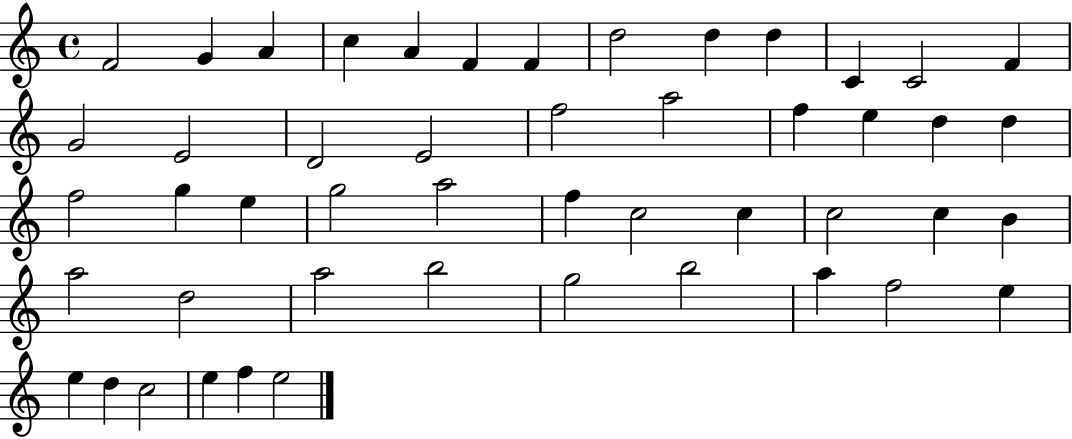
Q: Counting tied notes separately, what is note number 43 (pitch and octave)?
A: E5